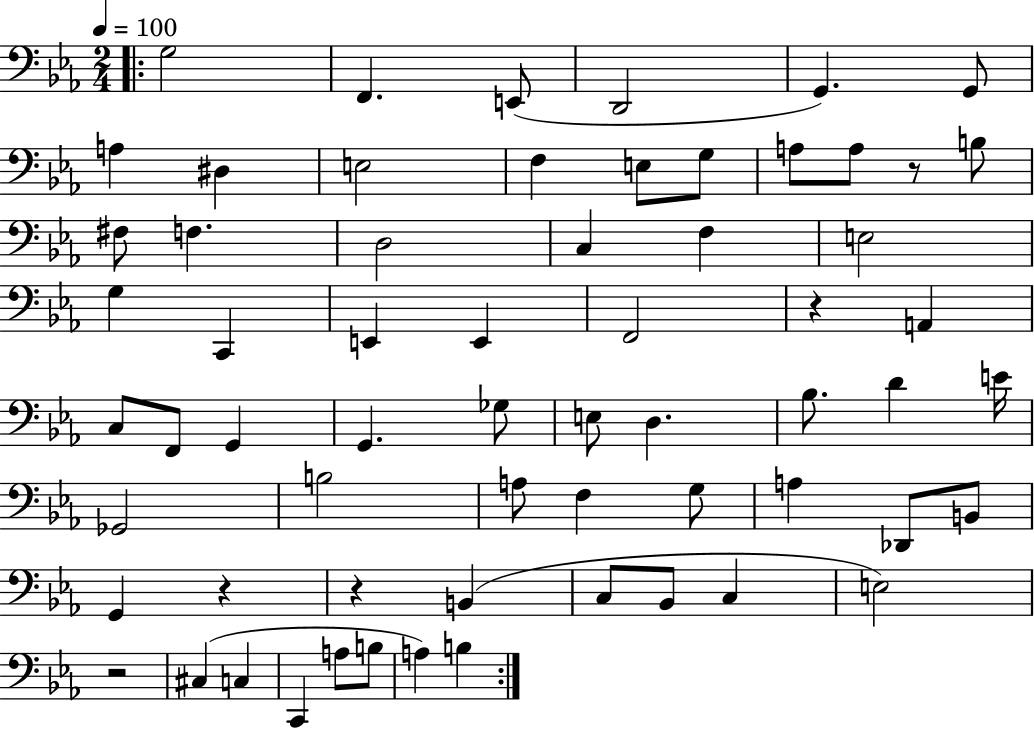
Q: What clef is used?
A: bass